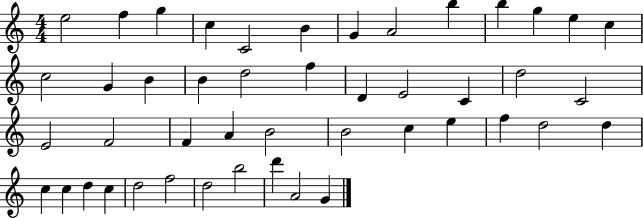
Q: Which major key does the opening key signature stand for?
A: C major